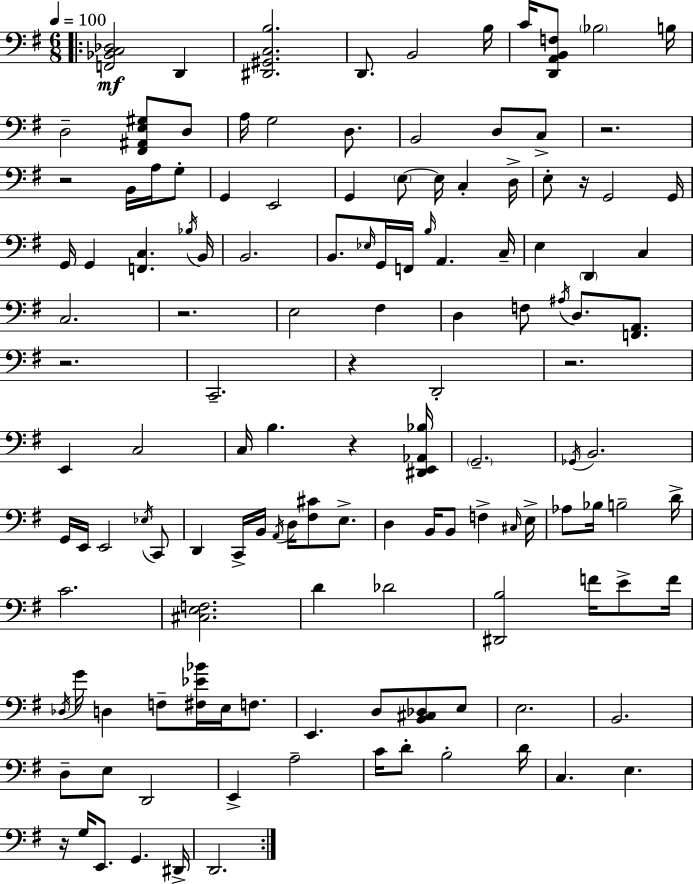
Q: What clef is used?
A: bass